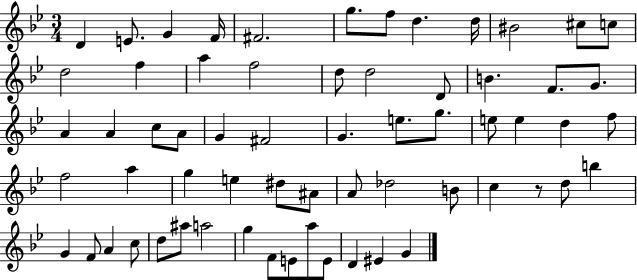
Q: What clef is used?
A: treble